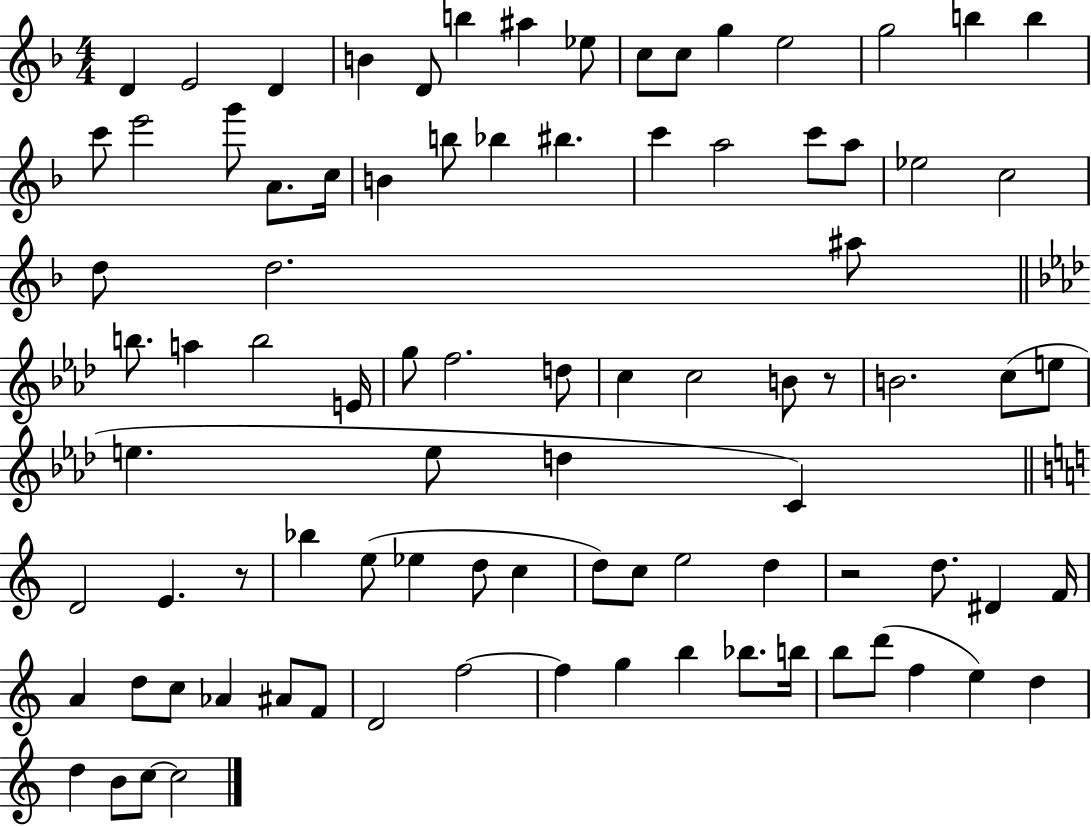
D4/q E4/h D4/q B4/q D4/e B5/q A#5/q Eb5/e C5/e C5/e G5/q E5/h G5/h B5/q B5/q C6/e E6/h G6/e A4/e. C5/s B4/q B5/e Bb5/q B#5/q. C6/q A5/h C6/e A5/e Eb5/h C5/h D5/e D5/h. A#5/e B5/e. A5/q B5/h E4/s G5/e F5/h. D5/e C5/q C5/h B4/e R/e B4/h. C5/e E5/e E5/q. E5/e D5/q C4/q D4/h E4/q. R/e Bb5/q E5/e Eb5/q D5/e C5/q D5/e C5/e E5/h D5/q R/h D5/e. D#4/q F4/s A4/q D5/e C5/e Ab4/q A#4/e F4/e D4/h F5/h F5/q G5/q B5/q Bb5/e. B5/s B5/e D6/e F5/q E5/q D5/q D5/q B4/e C5/e C5/h